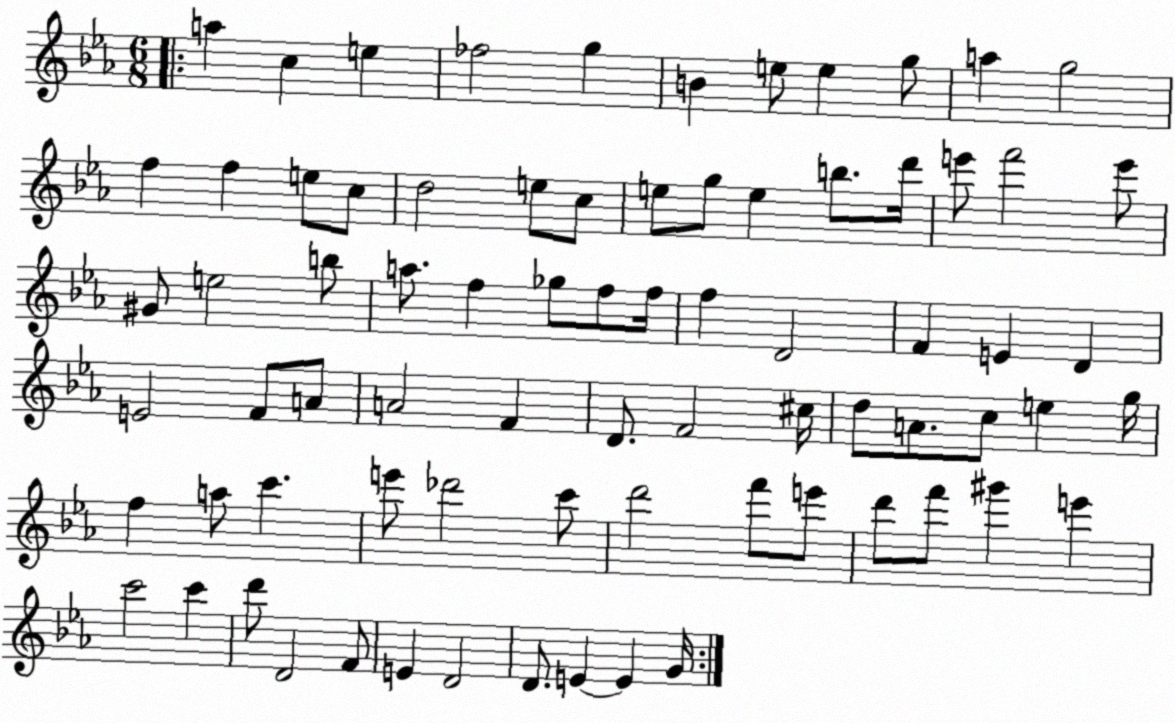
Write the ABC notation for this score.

X:1
T:
M:6/8
L:1/8
K:Eb
|: =a2 c2 =e2 | _f4 g2 | =B2 =e =e2 g | =a2 g4 |
f2 f2 =e c | d4 =e c | =e g =e2 =b3/2 d'/2 | =e' f'4 =e' |
^G =e4 =b | =a3/2 f2 _g f f/2 | f2 D4 | F2 =E2 D2 |
=E4 F =A | =A4 F2 | D3/2 F4 ^c/2 | d =A3/2 c =e2 g/2 |
f2 =a c'3 | =e' _d'4 c' | d'4 f' =e' | d' f' ^g'2 =e'2 |
c'4 c'2 | d' D4 F | =E2 D4 | D3/2 =E2- =E2 G/2 :|